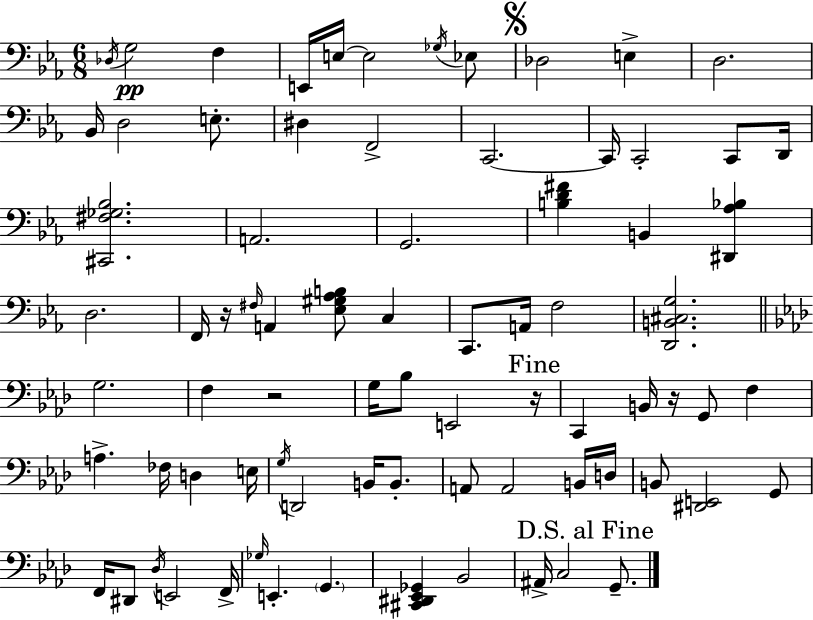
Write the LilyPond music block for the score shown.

{
  \clef bass
  \numericTimeSignature
  \time 6/8
  \key ees \major
  \acciaccatura { des16 }\pp g2 f4 | e,16 e16~ e2 \acciaccatura { ges16 } ees8 | \mark \markup { \musicglyph "scripts.segno" } des2 e4-> | d2. | \break bes,16 d2 e8.-. | dis4 f,2-> | c,2.~ | c,16 c,2-. c,8 d,16 | \break <cis, fis ges bes>2. | a,2. | g,2. | <b d' fis'>4 b,4 <dis, aes bes>4 | \break d2. | f,16 r16 \grace { fis16 } a,4 <ees gis aes b>8 c4 | c,8. a,16 f2 | <d, b, cis g>2. | \break \bar "||" \break \key aes \major g2. | f4 r2 | g16 bes8 e,2 r16 | \once \override Score.RehearsalMark.break-visibility = #begin-of-line-invisible \once \override Score.RehearsalMark.self-alignment-X = #RIGHT \mark "Fine" c,4 b,16 r16 g,8 f4 | \break a4.-> fes16 d4 e16 | \acciaccatura { g16 } d,2 b,16 b,8.-. | a,8 a,2 b,16 d16 | b,8 <dis, e,>2 g,8 | \break f,16 dis,8 \acciaccatura { des16 } e,2 f,16-> | \grace { ges16 } e,4.-. \parenthesize g,4. | <cis, dis, ees, ges,>4 bes,2 | ais,16-> c2 g,8.-- | \break \once \override Score.RehearsalMark.break-visibility = #begin-of-line-invisible \once \override Score.RehearsalMark.self-alignment-X = #RIGHT \mark "D.S. al Fine" \bar "|."
}